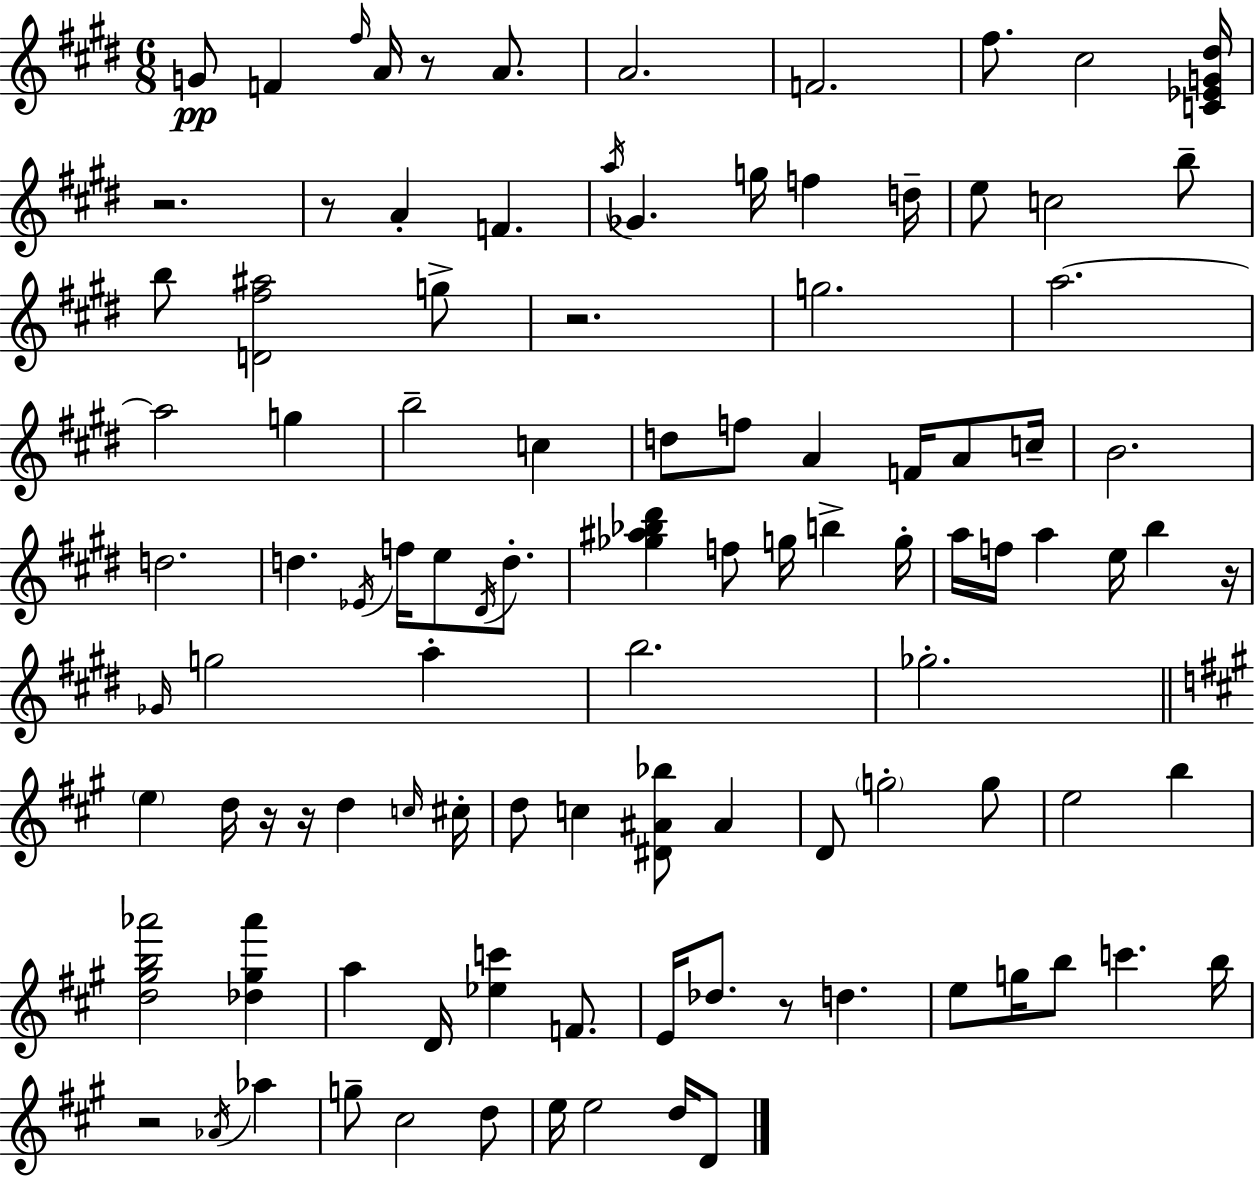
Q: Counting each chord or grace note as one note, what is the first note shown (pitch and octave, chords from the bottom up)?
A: G4